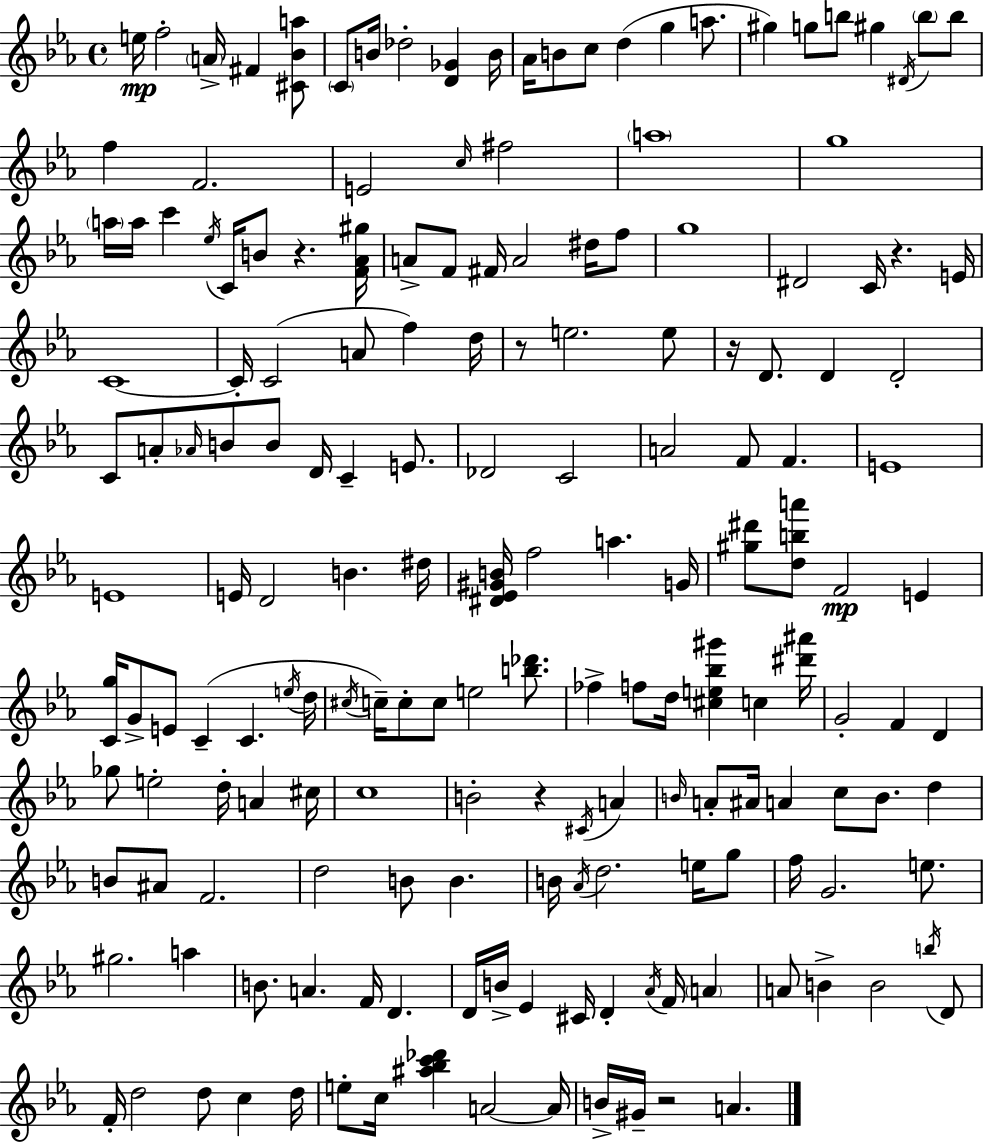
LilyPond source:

{
  \clef treble
  \time 4/4
  \defaultTimeSignature
  \key c \minor
  e''16\mp f''2-. \parenthesize a'16-> fis'4 <cis' bes' a''>8 | \parenthesize c'8 b'16 des''2-. <d' ges'>4 b'16 | aes'16 b'8 c''8 d''4( g''4 a''8. | gis''4) g''8 b''8 gis''4 \acciaccatura { dis'16 } \parenthesize b''8 b''8 | \break f''4 f'2. | e'2 \grace { c''16 } fis''2 | \parenthesize a''1 | g''1 | \break \parenthesize a''16 a''16 c'''4 \acciaccatura { ees''16 } c'16 b'8 r4. <f' aes' gis''>16 | a'8-> f'8 fis'16 a'2 dis''16 f''8 | g''1 | dis'2 c'16 r4. e'16 | \break c'1~ | c'16-. c'2( a'8 f''4) d''16 | r8 e''2. e''8 | r16 d'8. d'4 d'2-. | \break c'8 a'8-. \grace { aes'16 } b'8 b'8 d'16 c'4-- e'8. | des'2 c'2 | a'2 f'8 f'4. | e'1 | \break e'1 | e'16 d'2 b'4. dis''16 | <dis' ees' gis' b'>16 f''2 a''4. g'16 | <gis'' dis'''>8 <d'' b'' a'''>8 f'2\mp e'4 | \break <c' g''>16 g'8-> e'8 c'4--( c'4. \acciaccatura { e''16 } d''16 | \acciaccatura { cis''16 }) c''16-- c''8-. c''8 e''2 <b'' des'''>8. | fes''4-> f''8 d''16 <cis'' e'' bes'' gis'''>4 c''4 <dis''' ais'''>16 | g'2-. f'4 d'4 | \break ges''8 e''2-. d''16-. a'4 cis''16 | c''1 | b'2-. r4 \acciaccatura { cis'16 } a'4 | \grace { b'16 } a'8-. ais'16 a'4 c''8 b'8. d''4 | \break b'8 ais'8 f'2. | d''2 b'8 b'4. | b'16 \acciaccatura { aes'16 } d''2. e''16 g''8 | f''16 g'2. e''8. | \break gis''2. a''4 | b'8. a'4. f'16 d'4. | d'16 b'16-> ees'4 cis'16 d'4-. \acciaccatura { aes'16 } f'16 \parenthesize a'4 | a'8 b'4-> b'2 \acciaccatura { b''16 } d'8 | \break f'16-. d''2 d''8 c''4 d''16 | e''8-. c''16 <ais'' bes'' c''' des'''>4 a'2~ a'16 | b'16-> gis'16-- r2 a'4. | \bar "|."
}